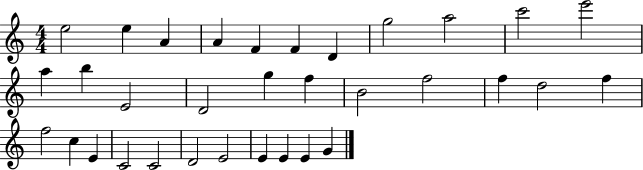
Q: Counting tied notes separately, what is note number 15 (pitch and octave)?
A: D4